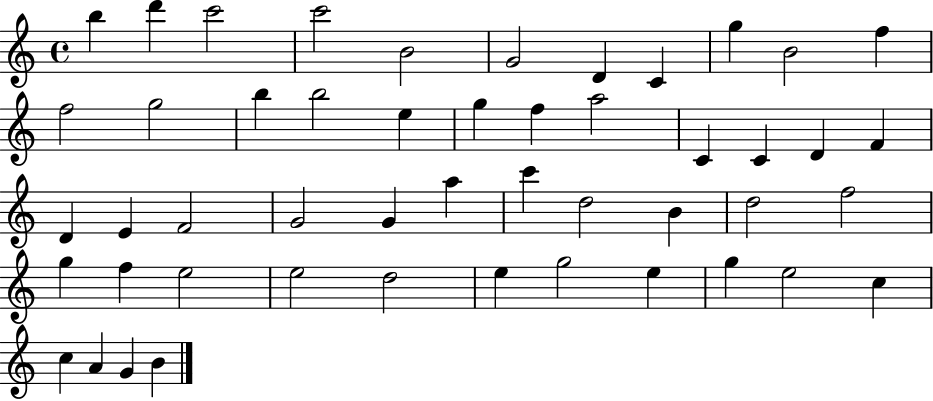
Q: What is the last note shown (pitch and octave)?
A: B4